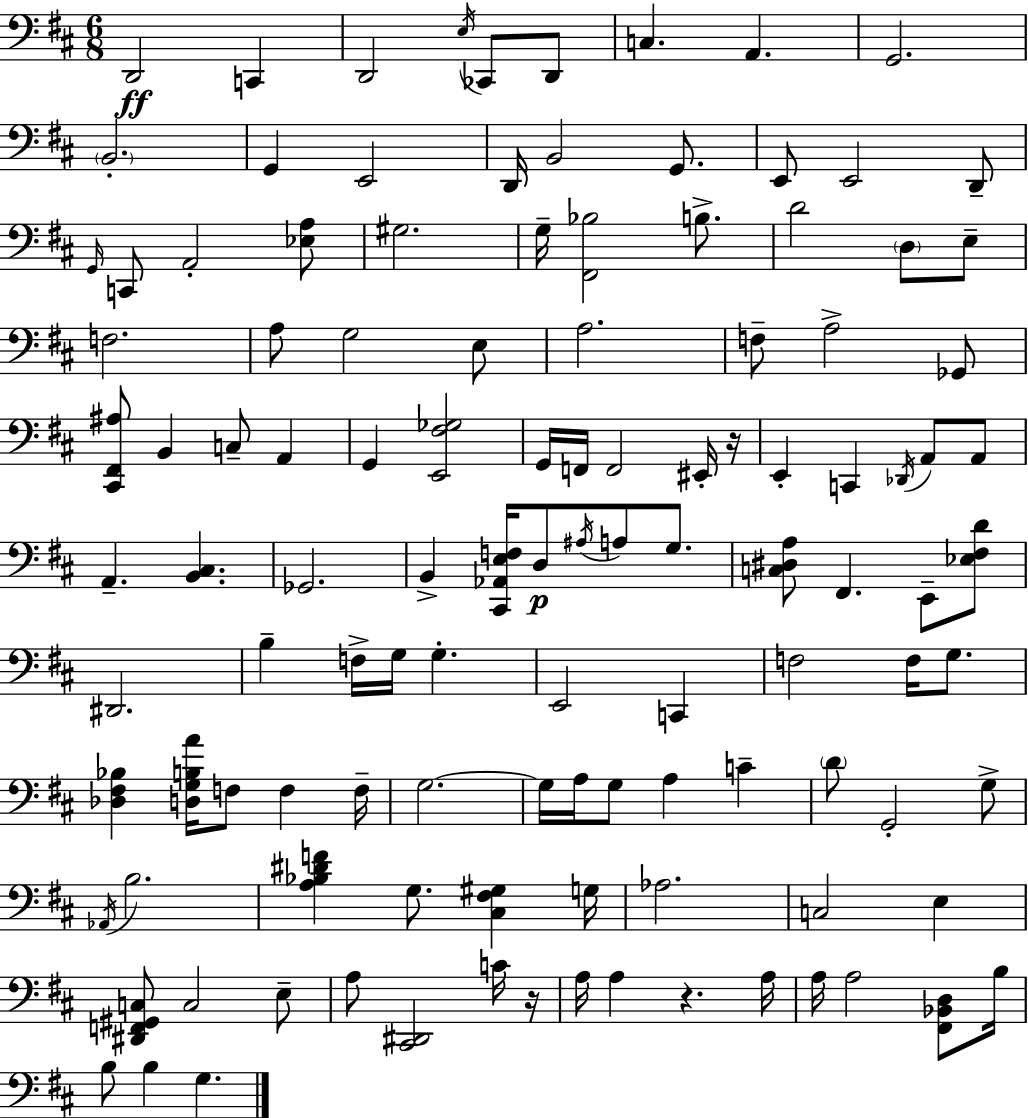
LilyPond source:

{
  \clef bass
  \numericTimeSignature
  \time 6/8
  \key d \major
  d,2\ff c,4 | d,2 \acciaccatura { e16 } ces,8 d,8 | c4. a,4. | g,2. | \break \parenthesize b,2.-. | g,4 e,2 | d,16 b,2 g,8. | e,8 e,2 d,8-- | \break \grace { g,16 } c,8 a,2-. <ees a>8 | gis2. | g16-- <fis, bes>2 b8.-> | d'2 \parenthesize d8 e8-- | \break f2. | a8 g2 e8 | a2. | f8-- a2-> ges,8 | \break <cis, fis, ais>8 b,4 c8-- a,4 | g,4 <e, fis ges>2 | g,16 f,16 f,2 eis,16-. r16 | e,4-. c,4 \acciaccatura { des,16 } a,8 a,8 | \break a,4.-- <b, cis>4. | ges,2. | b,4-> <cis, aes, e f>16 d8\p \acciaccatura { ais16 } a8 g8. | <c dis a>8 fis,4. e,8-- <ees fis d'>8 | \break dis,2. | b4-- f16-> g16 g4.-. | e,2 c,4 | f2 f16 g8. | \break <des fis bes>4 <d g b a'>16 f8 f4 f16-- | g2.~ | g16 a16 g8 a4 c'4-- | \parenthesize d'8 g,2-. g8-> | \break \acciaccatura { aes,16 } b2. | <a bes dis' f'>4 g8. <cis fis gis>4 g16 | aes2. | c2 e4 | \break <dis, f, gis, c>8 c2 e8-- | a8 <cis, dis,>2 c'16 r16 | a16 a4 r4. a16 | a16 a2 <fis, bes, d>8 b16 | \break b8 b4 g4. | \bar "|."
}